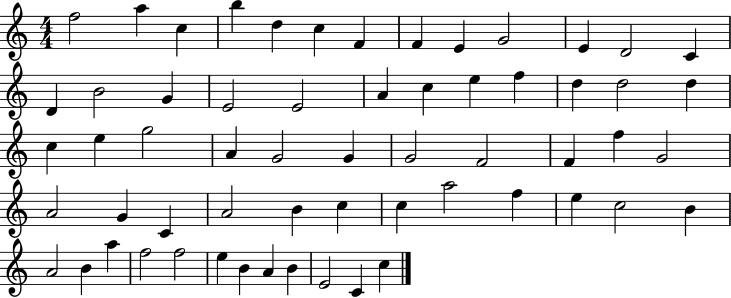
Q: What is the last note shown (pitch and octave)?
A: C5